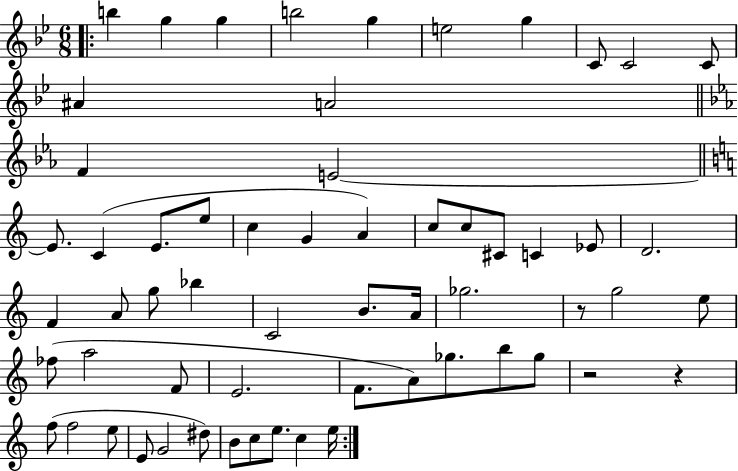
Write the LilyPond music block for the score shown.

{
  \clef treble
  \numericTimeSignature
  \time 6/8
  \key bes \major
  \repeat volta 2 { \bar ".|:" b''4 g''4 g''4 | b''2 g''4 | e''2 g''4 | c'8 c'2 c'8 | \break ais'4 a'2 | \bar "||" \break \key ees \major f'4 e'2~ | \bar "||" \break \key a \minor e'8. c'4( e'8. e''8 | c''4 g'4 a'4) | c''8 c''8 cis'8 c'4 ees'8 | d'2. | \break f'4 a'8 g''8 bes''4 | c'2 b'8. a'16 | ges''2. | r8 g''2 e''8 | \break fes''8( a''2 f'8 | e'2. | f'8. a'8) ges''8. b''8 ges''8 | r2 r4 | \break f''8( f''2 e''8 | e'8 g'2 dis''8) | b'8 c''8 e''8. c''4 e''16 | }
}